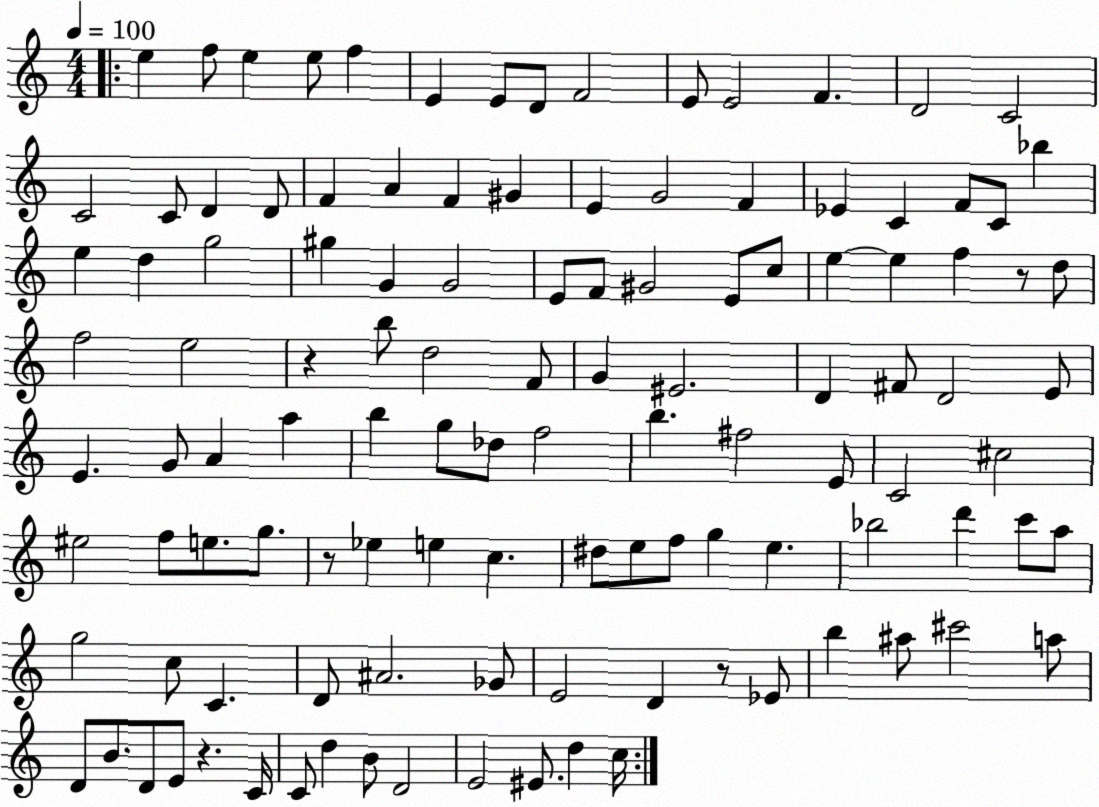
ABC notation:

X:1
T:
M:4/4
L:1/8
Q:1/4=100
K:C
|: e2 f e2 e f2 | E2 E D F4 | E E4 F3 | D4 C4 |
C4 C D2 D | F2 A2 F2 ^G2 | E2 G4 F2 | _E2 C2 F C _b2 |
e2 d2 g4 | ^g2 =G2 =G4 | E F ^G4 E c | e2- e2 f2 z d |
f4 e4 | z2 b d4 F | G2 ^E6 | D2 ^F D4 E |
E3 G A2 a2 | b2 g _d f4 | b3 ^f4 E | C4 ^c4 |
^e4 f =e3/2 g3/2 | z _e2 =e2 c3 | ^d e f g2 e3 | _b4 d'2 c' a |
g4 c C3 | D ^A6 _G | E4 D2 z _E | b2 ^a ^c'4 =a |
D B3/2 D E z3 C/2 | C d2 B D4 | E4 ^E3/2 d2 c/2 :|